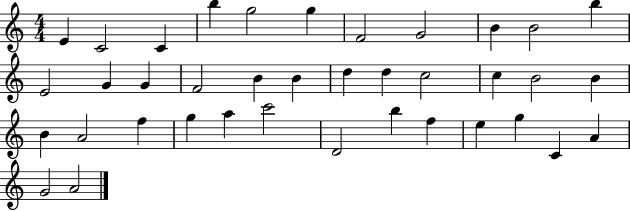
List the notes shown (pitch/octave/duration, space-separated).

E4/q C4/h C4/q B5/q G5/h G5/q F4/h G4/h B4/q B4/h B5/q E4/h G4/q G4/q F4/h B4/q B4/q D5/q D5/q C5/h C5/q B4/h B4/q B4/q A4/h F5/q G5/q A5/q C6/h D4/h B5/q F5/q E5/q G5/q C4/q A4/q G4/h A4/h